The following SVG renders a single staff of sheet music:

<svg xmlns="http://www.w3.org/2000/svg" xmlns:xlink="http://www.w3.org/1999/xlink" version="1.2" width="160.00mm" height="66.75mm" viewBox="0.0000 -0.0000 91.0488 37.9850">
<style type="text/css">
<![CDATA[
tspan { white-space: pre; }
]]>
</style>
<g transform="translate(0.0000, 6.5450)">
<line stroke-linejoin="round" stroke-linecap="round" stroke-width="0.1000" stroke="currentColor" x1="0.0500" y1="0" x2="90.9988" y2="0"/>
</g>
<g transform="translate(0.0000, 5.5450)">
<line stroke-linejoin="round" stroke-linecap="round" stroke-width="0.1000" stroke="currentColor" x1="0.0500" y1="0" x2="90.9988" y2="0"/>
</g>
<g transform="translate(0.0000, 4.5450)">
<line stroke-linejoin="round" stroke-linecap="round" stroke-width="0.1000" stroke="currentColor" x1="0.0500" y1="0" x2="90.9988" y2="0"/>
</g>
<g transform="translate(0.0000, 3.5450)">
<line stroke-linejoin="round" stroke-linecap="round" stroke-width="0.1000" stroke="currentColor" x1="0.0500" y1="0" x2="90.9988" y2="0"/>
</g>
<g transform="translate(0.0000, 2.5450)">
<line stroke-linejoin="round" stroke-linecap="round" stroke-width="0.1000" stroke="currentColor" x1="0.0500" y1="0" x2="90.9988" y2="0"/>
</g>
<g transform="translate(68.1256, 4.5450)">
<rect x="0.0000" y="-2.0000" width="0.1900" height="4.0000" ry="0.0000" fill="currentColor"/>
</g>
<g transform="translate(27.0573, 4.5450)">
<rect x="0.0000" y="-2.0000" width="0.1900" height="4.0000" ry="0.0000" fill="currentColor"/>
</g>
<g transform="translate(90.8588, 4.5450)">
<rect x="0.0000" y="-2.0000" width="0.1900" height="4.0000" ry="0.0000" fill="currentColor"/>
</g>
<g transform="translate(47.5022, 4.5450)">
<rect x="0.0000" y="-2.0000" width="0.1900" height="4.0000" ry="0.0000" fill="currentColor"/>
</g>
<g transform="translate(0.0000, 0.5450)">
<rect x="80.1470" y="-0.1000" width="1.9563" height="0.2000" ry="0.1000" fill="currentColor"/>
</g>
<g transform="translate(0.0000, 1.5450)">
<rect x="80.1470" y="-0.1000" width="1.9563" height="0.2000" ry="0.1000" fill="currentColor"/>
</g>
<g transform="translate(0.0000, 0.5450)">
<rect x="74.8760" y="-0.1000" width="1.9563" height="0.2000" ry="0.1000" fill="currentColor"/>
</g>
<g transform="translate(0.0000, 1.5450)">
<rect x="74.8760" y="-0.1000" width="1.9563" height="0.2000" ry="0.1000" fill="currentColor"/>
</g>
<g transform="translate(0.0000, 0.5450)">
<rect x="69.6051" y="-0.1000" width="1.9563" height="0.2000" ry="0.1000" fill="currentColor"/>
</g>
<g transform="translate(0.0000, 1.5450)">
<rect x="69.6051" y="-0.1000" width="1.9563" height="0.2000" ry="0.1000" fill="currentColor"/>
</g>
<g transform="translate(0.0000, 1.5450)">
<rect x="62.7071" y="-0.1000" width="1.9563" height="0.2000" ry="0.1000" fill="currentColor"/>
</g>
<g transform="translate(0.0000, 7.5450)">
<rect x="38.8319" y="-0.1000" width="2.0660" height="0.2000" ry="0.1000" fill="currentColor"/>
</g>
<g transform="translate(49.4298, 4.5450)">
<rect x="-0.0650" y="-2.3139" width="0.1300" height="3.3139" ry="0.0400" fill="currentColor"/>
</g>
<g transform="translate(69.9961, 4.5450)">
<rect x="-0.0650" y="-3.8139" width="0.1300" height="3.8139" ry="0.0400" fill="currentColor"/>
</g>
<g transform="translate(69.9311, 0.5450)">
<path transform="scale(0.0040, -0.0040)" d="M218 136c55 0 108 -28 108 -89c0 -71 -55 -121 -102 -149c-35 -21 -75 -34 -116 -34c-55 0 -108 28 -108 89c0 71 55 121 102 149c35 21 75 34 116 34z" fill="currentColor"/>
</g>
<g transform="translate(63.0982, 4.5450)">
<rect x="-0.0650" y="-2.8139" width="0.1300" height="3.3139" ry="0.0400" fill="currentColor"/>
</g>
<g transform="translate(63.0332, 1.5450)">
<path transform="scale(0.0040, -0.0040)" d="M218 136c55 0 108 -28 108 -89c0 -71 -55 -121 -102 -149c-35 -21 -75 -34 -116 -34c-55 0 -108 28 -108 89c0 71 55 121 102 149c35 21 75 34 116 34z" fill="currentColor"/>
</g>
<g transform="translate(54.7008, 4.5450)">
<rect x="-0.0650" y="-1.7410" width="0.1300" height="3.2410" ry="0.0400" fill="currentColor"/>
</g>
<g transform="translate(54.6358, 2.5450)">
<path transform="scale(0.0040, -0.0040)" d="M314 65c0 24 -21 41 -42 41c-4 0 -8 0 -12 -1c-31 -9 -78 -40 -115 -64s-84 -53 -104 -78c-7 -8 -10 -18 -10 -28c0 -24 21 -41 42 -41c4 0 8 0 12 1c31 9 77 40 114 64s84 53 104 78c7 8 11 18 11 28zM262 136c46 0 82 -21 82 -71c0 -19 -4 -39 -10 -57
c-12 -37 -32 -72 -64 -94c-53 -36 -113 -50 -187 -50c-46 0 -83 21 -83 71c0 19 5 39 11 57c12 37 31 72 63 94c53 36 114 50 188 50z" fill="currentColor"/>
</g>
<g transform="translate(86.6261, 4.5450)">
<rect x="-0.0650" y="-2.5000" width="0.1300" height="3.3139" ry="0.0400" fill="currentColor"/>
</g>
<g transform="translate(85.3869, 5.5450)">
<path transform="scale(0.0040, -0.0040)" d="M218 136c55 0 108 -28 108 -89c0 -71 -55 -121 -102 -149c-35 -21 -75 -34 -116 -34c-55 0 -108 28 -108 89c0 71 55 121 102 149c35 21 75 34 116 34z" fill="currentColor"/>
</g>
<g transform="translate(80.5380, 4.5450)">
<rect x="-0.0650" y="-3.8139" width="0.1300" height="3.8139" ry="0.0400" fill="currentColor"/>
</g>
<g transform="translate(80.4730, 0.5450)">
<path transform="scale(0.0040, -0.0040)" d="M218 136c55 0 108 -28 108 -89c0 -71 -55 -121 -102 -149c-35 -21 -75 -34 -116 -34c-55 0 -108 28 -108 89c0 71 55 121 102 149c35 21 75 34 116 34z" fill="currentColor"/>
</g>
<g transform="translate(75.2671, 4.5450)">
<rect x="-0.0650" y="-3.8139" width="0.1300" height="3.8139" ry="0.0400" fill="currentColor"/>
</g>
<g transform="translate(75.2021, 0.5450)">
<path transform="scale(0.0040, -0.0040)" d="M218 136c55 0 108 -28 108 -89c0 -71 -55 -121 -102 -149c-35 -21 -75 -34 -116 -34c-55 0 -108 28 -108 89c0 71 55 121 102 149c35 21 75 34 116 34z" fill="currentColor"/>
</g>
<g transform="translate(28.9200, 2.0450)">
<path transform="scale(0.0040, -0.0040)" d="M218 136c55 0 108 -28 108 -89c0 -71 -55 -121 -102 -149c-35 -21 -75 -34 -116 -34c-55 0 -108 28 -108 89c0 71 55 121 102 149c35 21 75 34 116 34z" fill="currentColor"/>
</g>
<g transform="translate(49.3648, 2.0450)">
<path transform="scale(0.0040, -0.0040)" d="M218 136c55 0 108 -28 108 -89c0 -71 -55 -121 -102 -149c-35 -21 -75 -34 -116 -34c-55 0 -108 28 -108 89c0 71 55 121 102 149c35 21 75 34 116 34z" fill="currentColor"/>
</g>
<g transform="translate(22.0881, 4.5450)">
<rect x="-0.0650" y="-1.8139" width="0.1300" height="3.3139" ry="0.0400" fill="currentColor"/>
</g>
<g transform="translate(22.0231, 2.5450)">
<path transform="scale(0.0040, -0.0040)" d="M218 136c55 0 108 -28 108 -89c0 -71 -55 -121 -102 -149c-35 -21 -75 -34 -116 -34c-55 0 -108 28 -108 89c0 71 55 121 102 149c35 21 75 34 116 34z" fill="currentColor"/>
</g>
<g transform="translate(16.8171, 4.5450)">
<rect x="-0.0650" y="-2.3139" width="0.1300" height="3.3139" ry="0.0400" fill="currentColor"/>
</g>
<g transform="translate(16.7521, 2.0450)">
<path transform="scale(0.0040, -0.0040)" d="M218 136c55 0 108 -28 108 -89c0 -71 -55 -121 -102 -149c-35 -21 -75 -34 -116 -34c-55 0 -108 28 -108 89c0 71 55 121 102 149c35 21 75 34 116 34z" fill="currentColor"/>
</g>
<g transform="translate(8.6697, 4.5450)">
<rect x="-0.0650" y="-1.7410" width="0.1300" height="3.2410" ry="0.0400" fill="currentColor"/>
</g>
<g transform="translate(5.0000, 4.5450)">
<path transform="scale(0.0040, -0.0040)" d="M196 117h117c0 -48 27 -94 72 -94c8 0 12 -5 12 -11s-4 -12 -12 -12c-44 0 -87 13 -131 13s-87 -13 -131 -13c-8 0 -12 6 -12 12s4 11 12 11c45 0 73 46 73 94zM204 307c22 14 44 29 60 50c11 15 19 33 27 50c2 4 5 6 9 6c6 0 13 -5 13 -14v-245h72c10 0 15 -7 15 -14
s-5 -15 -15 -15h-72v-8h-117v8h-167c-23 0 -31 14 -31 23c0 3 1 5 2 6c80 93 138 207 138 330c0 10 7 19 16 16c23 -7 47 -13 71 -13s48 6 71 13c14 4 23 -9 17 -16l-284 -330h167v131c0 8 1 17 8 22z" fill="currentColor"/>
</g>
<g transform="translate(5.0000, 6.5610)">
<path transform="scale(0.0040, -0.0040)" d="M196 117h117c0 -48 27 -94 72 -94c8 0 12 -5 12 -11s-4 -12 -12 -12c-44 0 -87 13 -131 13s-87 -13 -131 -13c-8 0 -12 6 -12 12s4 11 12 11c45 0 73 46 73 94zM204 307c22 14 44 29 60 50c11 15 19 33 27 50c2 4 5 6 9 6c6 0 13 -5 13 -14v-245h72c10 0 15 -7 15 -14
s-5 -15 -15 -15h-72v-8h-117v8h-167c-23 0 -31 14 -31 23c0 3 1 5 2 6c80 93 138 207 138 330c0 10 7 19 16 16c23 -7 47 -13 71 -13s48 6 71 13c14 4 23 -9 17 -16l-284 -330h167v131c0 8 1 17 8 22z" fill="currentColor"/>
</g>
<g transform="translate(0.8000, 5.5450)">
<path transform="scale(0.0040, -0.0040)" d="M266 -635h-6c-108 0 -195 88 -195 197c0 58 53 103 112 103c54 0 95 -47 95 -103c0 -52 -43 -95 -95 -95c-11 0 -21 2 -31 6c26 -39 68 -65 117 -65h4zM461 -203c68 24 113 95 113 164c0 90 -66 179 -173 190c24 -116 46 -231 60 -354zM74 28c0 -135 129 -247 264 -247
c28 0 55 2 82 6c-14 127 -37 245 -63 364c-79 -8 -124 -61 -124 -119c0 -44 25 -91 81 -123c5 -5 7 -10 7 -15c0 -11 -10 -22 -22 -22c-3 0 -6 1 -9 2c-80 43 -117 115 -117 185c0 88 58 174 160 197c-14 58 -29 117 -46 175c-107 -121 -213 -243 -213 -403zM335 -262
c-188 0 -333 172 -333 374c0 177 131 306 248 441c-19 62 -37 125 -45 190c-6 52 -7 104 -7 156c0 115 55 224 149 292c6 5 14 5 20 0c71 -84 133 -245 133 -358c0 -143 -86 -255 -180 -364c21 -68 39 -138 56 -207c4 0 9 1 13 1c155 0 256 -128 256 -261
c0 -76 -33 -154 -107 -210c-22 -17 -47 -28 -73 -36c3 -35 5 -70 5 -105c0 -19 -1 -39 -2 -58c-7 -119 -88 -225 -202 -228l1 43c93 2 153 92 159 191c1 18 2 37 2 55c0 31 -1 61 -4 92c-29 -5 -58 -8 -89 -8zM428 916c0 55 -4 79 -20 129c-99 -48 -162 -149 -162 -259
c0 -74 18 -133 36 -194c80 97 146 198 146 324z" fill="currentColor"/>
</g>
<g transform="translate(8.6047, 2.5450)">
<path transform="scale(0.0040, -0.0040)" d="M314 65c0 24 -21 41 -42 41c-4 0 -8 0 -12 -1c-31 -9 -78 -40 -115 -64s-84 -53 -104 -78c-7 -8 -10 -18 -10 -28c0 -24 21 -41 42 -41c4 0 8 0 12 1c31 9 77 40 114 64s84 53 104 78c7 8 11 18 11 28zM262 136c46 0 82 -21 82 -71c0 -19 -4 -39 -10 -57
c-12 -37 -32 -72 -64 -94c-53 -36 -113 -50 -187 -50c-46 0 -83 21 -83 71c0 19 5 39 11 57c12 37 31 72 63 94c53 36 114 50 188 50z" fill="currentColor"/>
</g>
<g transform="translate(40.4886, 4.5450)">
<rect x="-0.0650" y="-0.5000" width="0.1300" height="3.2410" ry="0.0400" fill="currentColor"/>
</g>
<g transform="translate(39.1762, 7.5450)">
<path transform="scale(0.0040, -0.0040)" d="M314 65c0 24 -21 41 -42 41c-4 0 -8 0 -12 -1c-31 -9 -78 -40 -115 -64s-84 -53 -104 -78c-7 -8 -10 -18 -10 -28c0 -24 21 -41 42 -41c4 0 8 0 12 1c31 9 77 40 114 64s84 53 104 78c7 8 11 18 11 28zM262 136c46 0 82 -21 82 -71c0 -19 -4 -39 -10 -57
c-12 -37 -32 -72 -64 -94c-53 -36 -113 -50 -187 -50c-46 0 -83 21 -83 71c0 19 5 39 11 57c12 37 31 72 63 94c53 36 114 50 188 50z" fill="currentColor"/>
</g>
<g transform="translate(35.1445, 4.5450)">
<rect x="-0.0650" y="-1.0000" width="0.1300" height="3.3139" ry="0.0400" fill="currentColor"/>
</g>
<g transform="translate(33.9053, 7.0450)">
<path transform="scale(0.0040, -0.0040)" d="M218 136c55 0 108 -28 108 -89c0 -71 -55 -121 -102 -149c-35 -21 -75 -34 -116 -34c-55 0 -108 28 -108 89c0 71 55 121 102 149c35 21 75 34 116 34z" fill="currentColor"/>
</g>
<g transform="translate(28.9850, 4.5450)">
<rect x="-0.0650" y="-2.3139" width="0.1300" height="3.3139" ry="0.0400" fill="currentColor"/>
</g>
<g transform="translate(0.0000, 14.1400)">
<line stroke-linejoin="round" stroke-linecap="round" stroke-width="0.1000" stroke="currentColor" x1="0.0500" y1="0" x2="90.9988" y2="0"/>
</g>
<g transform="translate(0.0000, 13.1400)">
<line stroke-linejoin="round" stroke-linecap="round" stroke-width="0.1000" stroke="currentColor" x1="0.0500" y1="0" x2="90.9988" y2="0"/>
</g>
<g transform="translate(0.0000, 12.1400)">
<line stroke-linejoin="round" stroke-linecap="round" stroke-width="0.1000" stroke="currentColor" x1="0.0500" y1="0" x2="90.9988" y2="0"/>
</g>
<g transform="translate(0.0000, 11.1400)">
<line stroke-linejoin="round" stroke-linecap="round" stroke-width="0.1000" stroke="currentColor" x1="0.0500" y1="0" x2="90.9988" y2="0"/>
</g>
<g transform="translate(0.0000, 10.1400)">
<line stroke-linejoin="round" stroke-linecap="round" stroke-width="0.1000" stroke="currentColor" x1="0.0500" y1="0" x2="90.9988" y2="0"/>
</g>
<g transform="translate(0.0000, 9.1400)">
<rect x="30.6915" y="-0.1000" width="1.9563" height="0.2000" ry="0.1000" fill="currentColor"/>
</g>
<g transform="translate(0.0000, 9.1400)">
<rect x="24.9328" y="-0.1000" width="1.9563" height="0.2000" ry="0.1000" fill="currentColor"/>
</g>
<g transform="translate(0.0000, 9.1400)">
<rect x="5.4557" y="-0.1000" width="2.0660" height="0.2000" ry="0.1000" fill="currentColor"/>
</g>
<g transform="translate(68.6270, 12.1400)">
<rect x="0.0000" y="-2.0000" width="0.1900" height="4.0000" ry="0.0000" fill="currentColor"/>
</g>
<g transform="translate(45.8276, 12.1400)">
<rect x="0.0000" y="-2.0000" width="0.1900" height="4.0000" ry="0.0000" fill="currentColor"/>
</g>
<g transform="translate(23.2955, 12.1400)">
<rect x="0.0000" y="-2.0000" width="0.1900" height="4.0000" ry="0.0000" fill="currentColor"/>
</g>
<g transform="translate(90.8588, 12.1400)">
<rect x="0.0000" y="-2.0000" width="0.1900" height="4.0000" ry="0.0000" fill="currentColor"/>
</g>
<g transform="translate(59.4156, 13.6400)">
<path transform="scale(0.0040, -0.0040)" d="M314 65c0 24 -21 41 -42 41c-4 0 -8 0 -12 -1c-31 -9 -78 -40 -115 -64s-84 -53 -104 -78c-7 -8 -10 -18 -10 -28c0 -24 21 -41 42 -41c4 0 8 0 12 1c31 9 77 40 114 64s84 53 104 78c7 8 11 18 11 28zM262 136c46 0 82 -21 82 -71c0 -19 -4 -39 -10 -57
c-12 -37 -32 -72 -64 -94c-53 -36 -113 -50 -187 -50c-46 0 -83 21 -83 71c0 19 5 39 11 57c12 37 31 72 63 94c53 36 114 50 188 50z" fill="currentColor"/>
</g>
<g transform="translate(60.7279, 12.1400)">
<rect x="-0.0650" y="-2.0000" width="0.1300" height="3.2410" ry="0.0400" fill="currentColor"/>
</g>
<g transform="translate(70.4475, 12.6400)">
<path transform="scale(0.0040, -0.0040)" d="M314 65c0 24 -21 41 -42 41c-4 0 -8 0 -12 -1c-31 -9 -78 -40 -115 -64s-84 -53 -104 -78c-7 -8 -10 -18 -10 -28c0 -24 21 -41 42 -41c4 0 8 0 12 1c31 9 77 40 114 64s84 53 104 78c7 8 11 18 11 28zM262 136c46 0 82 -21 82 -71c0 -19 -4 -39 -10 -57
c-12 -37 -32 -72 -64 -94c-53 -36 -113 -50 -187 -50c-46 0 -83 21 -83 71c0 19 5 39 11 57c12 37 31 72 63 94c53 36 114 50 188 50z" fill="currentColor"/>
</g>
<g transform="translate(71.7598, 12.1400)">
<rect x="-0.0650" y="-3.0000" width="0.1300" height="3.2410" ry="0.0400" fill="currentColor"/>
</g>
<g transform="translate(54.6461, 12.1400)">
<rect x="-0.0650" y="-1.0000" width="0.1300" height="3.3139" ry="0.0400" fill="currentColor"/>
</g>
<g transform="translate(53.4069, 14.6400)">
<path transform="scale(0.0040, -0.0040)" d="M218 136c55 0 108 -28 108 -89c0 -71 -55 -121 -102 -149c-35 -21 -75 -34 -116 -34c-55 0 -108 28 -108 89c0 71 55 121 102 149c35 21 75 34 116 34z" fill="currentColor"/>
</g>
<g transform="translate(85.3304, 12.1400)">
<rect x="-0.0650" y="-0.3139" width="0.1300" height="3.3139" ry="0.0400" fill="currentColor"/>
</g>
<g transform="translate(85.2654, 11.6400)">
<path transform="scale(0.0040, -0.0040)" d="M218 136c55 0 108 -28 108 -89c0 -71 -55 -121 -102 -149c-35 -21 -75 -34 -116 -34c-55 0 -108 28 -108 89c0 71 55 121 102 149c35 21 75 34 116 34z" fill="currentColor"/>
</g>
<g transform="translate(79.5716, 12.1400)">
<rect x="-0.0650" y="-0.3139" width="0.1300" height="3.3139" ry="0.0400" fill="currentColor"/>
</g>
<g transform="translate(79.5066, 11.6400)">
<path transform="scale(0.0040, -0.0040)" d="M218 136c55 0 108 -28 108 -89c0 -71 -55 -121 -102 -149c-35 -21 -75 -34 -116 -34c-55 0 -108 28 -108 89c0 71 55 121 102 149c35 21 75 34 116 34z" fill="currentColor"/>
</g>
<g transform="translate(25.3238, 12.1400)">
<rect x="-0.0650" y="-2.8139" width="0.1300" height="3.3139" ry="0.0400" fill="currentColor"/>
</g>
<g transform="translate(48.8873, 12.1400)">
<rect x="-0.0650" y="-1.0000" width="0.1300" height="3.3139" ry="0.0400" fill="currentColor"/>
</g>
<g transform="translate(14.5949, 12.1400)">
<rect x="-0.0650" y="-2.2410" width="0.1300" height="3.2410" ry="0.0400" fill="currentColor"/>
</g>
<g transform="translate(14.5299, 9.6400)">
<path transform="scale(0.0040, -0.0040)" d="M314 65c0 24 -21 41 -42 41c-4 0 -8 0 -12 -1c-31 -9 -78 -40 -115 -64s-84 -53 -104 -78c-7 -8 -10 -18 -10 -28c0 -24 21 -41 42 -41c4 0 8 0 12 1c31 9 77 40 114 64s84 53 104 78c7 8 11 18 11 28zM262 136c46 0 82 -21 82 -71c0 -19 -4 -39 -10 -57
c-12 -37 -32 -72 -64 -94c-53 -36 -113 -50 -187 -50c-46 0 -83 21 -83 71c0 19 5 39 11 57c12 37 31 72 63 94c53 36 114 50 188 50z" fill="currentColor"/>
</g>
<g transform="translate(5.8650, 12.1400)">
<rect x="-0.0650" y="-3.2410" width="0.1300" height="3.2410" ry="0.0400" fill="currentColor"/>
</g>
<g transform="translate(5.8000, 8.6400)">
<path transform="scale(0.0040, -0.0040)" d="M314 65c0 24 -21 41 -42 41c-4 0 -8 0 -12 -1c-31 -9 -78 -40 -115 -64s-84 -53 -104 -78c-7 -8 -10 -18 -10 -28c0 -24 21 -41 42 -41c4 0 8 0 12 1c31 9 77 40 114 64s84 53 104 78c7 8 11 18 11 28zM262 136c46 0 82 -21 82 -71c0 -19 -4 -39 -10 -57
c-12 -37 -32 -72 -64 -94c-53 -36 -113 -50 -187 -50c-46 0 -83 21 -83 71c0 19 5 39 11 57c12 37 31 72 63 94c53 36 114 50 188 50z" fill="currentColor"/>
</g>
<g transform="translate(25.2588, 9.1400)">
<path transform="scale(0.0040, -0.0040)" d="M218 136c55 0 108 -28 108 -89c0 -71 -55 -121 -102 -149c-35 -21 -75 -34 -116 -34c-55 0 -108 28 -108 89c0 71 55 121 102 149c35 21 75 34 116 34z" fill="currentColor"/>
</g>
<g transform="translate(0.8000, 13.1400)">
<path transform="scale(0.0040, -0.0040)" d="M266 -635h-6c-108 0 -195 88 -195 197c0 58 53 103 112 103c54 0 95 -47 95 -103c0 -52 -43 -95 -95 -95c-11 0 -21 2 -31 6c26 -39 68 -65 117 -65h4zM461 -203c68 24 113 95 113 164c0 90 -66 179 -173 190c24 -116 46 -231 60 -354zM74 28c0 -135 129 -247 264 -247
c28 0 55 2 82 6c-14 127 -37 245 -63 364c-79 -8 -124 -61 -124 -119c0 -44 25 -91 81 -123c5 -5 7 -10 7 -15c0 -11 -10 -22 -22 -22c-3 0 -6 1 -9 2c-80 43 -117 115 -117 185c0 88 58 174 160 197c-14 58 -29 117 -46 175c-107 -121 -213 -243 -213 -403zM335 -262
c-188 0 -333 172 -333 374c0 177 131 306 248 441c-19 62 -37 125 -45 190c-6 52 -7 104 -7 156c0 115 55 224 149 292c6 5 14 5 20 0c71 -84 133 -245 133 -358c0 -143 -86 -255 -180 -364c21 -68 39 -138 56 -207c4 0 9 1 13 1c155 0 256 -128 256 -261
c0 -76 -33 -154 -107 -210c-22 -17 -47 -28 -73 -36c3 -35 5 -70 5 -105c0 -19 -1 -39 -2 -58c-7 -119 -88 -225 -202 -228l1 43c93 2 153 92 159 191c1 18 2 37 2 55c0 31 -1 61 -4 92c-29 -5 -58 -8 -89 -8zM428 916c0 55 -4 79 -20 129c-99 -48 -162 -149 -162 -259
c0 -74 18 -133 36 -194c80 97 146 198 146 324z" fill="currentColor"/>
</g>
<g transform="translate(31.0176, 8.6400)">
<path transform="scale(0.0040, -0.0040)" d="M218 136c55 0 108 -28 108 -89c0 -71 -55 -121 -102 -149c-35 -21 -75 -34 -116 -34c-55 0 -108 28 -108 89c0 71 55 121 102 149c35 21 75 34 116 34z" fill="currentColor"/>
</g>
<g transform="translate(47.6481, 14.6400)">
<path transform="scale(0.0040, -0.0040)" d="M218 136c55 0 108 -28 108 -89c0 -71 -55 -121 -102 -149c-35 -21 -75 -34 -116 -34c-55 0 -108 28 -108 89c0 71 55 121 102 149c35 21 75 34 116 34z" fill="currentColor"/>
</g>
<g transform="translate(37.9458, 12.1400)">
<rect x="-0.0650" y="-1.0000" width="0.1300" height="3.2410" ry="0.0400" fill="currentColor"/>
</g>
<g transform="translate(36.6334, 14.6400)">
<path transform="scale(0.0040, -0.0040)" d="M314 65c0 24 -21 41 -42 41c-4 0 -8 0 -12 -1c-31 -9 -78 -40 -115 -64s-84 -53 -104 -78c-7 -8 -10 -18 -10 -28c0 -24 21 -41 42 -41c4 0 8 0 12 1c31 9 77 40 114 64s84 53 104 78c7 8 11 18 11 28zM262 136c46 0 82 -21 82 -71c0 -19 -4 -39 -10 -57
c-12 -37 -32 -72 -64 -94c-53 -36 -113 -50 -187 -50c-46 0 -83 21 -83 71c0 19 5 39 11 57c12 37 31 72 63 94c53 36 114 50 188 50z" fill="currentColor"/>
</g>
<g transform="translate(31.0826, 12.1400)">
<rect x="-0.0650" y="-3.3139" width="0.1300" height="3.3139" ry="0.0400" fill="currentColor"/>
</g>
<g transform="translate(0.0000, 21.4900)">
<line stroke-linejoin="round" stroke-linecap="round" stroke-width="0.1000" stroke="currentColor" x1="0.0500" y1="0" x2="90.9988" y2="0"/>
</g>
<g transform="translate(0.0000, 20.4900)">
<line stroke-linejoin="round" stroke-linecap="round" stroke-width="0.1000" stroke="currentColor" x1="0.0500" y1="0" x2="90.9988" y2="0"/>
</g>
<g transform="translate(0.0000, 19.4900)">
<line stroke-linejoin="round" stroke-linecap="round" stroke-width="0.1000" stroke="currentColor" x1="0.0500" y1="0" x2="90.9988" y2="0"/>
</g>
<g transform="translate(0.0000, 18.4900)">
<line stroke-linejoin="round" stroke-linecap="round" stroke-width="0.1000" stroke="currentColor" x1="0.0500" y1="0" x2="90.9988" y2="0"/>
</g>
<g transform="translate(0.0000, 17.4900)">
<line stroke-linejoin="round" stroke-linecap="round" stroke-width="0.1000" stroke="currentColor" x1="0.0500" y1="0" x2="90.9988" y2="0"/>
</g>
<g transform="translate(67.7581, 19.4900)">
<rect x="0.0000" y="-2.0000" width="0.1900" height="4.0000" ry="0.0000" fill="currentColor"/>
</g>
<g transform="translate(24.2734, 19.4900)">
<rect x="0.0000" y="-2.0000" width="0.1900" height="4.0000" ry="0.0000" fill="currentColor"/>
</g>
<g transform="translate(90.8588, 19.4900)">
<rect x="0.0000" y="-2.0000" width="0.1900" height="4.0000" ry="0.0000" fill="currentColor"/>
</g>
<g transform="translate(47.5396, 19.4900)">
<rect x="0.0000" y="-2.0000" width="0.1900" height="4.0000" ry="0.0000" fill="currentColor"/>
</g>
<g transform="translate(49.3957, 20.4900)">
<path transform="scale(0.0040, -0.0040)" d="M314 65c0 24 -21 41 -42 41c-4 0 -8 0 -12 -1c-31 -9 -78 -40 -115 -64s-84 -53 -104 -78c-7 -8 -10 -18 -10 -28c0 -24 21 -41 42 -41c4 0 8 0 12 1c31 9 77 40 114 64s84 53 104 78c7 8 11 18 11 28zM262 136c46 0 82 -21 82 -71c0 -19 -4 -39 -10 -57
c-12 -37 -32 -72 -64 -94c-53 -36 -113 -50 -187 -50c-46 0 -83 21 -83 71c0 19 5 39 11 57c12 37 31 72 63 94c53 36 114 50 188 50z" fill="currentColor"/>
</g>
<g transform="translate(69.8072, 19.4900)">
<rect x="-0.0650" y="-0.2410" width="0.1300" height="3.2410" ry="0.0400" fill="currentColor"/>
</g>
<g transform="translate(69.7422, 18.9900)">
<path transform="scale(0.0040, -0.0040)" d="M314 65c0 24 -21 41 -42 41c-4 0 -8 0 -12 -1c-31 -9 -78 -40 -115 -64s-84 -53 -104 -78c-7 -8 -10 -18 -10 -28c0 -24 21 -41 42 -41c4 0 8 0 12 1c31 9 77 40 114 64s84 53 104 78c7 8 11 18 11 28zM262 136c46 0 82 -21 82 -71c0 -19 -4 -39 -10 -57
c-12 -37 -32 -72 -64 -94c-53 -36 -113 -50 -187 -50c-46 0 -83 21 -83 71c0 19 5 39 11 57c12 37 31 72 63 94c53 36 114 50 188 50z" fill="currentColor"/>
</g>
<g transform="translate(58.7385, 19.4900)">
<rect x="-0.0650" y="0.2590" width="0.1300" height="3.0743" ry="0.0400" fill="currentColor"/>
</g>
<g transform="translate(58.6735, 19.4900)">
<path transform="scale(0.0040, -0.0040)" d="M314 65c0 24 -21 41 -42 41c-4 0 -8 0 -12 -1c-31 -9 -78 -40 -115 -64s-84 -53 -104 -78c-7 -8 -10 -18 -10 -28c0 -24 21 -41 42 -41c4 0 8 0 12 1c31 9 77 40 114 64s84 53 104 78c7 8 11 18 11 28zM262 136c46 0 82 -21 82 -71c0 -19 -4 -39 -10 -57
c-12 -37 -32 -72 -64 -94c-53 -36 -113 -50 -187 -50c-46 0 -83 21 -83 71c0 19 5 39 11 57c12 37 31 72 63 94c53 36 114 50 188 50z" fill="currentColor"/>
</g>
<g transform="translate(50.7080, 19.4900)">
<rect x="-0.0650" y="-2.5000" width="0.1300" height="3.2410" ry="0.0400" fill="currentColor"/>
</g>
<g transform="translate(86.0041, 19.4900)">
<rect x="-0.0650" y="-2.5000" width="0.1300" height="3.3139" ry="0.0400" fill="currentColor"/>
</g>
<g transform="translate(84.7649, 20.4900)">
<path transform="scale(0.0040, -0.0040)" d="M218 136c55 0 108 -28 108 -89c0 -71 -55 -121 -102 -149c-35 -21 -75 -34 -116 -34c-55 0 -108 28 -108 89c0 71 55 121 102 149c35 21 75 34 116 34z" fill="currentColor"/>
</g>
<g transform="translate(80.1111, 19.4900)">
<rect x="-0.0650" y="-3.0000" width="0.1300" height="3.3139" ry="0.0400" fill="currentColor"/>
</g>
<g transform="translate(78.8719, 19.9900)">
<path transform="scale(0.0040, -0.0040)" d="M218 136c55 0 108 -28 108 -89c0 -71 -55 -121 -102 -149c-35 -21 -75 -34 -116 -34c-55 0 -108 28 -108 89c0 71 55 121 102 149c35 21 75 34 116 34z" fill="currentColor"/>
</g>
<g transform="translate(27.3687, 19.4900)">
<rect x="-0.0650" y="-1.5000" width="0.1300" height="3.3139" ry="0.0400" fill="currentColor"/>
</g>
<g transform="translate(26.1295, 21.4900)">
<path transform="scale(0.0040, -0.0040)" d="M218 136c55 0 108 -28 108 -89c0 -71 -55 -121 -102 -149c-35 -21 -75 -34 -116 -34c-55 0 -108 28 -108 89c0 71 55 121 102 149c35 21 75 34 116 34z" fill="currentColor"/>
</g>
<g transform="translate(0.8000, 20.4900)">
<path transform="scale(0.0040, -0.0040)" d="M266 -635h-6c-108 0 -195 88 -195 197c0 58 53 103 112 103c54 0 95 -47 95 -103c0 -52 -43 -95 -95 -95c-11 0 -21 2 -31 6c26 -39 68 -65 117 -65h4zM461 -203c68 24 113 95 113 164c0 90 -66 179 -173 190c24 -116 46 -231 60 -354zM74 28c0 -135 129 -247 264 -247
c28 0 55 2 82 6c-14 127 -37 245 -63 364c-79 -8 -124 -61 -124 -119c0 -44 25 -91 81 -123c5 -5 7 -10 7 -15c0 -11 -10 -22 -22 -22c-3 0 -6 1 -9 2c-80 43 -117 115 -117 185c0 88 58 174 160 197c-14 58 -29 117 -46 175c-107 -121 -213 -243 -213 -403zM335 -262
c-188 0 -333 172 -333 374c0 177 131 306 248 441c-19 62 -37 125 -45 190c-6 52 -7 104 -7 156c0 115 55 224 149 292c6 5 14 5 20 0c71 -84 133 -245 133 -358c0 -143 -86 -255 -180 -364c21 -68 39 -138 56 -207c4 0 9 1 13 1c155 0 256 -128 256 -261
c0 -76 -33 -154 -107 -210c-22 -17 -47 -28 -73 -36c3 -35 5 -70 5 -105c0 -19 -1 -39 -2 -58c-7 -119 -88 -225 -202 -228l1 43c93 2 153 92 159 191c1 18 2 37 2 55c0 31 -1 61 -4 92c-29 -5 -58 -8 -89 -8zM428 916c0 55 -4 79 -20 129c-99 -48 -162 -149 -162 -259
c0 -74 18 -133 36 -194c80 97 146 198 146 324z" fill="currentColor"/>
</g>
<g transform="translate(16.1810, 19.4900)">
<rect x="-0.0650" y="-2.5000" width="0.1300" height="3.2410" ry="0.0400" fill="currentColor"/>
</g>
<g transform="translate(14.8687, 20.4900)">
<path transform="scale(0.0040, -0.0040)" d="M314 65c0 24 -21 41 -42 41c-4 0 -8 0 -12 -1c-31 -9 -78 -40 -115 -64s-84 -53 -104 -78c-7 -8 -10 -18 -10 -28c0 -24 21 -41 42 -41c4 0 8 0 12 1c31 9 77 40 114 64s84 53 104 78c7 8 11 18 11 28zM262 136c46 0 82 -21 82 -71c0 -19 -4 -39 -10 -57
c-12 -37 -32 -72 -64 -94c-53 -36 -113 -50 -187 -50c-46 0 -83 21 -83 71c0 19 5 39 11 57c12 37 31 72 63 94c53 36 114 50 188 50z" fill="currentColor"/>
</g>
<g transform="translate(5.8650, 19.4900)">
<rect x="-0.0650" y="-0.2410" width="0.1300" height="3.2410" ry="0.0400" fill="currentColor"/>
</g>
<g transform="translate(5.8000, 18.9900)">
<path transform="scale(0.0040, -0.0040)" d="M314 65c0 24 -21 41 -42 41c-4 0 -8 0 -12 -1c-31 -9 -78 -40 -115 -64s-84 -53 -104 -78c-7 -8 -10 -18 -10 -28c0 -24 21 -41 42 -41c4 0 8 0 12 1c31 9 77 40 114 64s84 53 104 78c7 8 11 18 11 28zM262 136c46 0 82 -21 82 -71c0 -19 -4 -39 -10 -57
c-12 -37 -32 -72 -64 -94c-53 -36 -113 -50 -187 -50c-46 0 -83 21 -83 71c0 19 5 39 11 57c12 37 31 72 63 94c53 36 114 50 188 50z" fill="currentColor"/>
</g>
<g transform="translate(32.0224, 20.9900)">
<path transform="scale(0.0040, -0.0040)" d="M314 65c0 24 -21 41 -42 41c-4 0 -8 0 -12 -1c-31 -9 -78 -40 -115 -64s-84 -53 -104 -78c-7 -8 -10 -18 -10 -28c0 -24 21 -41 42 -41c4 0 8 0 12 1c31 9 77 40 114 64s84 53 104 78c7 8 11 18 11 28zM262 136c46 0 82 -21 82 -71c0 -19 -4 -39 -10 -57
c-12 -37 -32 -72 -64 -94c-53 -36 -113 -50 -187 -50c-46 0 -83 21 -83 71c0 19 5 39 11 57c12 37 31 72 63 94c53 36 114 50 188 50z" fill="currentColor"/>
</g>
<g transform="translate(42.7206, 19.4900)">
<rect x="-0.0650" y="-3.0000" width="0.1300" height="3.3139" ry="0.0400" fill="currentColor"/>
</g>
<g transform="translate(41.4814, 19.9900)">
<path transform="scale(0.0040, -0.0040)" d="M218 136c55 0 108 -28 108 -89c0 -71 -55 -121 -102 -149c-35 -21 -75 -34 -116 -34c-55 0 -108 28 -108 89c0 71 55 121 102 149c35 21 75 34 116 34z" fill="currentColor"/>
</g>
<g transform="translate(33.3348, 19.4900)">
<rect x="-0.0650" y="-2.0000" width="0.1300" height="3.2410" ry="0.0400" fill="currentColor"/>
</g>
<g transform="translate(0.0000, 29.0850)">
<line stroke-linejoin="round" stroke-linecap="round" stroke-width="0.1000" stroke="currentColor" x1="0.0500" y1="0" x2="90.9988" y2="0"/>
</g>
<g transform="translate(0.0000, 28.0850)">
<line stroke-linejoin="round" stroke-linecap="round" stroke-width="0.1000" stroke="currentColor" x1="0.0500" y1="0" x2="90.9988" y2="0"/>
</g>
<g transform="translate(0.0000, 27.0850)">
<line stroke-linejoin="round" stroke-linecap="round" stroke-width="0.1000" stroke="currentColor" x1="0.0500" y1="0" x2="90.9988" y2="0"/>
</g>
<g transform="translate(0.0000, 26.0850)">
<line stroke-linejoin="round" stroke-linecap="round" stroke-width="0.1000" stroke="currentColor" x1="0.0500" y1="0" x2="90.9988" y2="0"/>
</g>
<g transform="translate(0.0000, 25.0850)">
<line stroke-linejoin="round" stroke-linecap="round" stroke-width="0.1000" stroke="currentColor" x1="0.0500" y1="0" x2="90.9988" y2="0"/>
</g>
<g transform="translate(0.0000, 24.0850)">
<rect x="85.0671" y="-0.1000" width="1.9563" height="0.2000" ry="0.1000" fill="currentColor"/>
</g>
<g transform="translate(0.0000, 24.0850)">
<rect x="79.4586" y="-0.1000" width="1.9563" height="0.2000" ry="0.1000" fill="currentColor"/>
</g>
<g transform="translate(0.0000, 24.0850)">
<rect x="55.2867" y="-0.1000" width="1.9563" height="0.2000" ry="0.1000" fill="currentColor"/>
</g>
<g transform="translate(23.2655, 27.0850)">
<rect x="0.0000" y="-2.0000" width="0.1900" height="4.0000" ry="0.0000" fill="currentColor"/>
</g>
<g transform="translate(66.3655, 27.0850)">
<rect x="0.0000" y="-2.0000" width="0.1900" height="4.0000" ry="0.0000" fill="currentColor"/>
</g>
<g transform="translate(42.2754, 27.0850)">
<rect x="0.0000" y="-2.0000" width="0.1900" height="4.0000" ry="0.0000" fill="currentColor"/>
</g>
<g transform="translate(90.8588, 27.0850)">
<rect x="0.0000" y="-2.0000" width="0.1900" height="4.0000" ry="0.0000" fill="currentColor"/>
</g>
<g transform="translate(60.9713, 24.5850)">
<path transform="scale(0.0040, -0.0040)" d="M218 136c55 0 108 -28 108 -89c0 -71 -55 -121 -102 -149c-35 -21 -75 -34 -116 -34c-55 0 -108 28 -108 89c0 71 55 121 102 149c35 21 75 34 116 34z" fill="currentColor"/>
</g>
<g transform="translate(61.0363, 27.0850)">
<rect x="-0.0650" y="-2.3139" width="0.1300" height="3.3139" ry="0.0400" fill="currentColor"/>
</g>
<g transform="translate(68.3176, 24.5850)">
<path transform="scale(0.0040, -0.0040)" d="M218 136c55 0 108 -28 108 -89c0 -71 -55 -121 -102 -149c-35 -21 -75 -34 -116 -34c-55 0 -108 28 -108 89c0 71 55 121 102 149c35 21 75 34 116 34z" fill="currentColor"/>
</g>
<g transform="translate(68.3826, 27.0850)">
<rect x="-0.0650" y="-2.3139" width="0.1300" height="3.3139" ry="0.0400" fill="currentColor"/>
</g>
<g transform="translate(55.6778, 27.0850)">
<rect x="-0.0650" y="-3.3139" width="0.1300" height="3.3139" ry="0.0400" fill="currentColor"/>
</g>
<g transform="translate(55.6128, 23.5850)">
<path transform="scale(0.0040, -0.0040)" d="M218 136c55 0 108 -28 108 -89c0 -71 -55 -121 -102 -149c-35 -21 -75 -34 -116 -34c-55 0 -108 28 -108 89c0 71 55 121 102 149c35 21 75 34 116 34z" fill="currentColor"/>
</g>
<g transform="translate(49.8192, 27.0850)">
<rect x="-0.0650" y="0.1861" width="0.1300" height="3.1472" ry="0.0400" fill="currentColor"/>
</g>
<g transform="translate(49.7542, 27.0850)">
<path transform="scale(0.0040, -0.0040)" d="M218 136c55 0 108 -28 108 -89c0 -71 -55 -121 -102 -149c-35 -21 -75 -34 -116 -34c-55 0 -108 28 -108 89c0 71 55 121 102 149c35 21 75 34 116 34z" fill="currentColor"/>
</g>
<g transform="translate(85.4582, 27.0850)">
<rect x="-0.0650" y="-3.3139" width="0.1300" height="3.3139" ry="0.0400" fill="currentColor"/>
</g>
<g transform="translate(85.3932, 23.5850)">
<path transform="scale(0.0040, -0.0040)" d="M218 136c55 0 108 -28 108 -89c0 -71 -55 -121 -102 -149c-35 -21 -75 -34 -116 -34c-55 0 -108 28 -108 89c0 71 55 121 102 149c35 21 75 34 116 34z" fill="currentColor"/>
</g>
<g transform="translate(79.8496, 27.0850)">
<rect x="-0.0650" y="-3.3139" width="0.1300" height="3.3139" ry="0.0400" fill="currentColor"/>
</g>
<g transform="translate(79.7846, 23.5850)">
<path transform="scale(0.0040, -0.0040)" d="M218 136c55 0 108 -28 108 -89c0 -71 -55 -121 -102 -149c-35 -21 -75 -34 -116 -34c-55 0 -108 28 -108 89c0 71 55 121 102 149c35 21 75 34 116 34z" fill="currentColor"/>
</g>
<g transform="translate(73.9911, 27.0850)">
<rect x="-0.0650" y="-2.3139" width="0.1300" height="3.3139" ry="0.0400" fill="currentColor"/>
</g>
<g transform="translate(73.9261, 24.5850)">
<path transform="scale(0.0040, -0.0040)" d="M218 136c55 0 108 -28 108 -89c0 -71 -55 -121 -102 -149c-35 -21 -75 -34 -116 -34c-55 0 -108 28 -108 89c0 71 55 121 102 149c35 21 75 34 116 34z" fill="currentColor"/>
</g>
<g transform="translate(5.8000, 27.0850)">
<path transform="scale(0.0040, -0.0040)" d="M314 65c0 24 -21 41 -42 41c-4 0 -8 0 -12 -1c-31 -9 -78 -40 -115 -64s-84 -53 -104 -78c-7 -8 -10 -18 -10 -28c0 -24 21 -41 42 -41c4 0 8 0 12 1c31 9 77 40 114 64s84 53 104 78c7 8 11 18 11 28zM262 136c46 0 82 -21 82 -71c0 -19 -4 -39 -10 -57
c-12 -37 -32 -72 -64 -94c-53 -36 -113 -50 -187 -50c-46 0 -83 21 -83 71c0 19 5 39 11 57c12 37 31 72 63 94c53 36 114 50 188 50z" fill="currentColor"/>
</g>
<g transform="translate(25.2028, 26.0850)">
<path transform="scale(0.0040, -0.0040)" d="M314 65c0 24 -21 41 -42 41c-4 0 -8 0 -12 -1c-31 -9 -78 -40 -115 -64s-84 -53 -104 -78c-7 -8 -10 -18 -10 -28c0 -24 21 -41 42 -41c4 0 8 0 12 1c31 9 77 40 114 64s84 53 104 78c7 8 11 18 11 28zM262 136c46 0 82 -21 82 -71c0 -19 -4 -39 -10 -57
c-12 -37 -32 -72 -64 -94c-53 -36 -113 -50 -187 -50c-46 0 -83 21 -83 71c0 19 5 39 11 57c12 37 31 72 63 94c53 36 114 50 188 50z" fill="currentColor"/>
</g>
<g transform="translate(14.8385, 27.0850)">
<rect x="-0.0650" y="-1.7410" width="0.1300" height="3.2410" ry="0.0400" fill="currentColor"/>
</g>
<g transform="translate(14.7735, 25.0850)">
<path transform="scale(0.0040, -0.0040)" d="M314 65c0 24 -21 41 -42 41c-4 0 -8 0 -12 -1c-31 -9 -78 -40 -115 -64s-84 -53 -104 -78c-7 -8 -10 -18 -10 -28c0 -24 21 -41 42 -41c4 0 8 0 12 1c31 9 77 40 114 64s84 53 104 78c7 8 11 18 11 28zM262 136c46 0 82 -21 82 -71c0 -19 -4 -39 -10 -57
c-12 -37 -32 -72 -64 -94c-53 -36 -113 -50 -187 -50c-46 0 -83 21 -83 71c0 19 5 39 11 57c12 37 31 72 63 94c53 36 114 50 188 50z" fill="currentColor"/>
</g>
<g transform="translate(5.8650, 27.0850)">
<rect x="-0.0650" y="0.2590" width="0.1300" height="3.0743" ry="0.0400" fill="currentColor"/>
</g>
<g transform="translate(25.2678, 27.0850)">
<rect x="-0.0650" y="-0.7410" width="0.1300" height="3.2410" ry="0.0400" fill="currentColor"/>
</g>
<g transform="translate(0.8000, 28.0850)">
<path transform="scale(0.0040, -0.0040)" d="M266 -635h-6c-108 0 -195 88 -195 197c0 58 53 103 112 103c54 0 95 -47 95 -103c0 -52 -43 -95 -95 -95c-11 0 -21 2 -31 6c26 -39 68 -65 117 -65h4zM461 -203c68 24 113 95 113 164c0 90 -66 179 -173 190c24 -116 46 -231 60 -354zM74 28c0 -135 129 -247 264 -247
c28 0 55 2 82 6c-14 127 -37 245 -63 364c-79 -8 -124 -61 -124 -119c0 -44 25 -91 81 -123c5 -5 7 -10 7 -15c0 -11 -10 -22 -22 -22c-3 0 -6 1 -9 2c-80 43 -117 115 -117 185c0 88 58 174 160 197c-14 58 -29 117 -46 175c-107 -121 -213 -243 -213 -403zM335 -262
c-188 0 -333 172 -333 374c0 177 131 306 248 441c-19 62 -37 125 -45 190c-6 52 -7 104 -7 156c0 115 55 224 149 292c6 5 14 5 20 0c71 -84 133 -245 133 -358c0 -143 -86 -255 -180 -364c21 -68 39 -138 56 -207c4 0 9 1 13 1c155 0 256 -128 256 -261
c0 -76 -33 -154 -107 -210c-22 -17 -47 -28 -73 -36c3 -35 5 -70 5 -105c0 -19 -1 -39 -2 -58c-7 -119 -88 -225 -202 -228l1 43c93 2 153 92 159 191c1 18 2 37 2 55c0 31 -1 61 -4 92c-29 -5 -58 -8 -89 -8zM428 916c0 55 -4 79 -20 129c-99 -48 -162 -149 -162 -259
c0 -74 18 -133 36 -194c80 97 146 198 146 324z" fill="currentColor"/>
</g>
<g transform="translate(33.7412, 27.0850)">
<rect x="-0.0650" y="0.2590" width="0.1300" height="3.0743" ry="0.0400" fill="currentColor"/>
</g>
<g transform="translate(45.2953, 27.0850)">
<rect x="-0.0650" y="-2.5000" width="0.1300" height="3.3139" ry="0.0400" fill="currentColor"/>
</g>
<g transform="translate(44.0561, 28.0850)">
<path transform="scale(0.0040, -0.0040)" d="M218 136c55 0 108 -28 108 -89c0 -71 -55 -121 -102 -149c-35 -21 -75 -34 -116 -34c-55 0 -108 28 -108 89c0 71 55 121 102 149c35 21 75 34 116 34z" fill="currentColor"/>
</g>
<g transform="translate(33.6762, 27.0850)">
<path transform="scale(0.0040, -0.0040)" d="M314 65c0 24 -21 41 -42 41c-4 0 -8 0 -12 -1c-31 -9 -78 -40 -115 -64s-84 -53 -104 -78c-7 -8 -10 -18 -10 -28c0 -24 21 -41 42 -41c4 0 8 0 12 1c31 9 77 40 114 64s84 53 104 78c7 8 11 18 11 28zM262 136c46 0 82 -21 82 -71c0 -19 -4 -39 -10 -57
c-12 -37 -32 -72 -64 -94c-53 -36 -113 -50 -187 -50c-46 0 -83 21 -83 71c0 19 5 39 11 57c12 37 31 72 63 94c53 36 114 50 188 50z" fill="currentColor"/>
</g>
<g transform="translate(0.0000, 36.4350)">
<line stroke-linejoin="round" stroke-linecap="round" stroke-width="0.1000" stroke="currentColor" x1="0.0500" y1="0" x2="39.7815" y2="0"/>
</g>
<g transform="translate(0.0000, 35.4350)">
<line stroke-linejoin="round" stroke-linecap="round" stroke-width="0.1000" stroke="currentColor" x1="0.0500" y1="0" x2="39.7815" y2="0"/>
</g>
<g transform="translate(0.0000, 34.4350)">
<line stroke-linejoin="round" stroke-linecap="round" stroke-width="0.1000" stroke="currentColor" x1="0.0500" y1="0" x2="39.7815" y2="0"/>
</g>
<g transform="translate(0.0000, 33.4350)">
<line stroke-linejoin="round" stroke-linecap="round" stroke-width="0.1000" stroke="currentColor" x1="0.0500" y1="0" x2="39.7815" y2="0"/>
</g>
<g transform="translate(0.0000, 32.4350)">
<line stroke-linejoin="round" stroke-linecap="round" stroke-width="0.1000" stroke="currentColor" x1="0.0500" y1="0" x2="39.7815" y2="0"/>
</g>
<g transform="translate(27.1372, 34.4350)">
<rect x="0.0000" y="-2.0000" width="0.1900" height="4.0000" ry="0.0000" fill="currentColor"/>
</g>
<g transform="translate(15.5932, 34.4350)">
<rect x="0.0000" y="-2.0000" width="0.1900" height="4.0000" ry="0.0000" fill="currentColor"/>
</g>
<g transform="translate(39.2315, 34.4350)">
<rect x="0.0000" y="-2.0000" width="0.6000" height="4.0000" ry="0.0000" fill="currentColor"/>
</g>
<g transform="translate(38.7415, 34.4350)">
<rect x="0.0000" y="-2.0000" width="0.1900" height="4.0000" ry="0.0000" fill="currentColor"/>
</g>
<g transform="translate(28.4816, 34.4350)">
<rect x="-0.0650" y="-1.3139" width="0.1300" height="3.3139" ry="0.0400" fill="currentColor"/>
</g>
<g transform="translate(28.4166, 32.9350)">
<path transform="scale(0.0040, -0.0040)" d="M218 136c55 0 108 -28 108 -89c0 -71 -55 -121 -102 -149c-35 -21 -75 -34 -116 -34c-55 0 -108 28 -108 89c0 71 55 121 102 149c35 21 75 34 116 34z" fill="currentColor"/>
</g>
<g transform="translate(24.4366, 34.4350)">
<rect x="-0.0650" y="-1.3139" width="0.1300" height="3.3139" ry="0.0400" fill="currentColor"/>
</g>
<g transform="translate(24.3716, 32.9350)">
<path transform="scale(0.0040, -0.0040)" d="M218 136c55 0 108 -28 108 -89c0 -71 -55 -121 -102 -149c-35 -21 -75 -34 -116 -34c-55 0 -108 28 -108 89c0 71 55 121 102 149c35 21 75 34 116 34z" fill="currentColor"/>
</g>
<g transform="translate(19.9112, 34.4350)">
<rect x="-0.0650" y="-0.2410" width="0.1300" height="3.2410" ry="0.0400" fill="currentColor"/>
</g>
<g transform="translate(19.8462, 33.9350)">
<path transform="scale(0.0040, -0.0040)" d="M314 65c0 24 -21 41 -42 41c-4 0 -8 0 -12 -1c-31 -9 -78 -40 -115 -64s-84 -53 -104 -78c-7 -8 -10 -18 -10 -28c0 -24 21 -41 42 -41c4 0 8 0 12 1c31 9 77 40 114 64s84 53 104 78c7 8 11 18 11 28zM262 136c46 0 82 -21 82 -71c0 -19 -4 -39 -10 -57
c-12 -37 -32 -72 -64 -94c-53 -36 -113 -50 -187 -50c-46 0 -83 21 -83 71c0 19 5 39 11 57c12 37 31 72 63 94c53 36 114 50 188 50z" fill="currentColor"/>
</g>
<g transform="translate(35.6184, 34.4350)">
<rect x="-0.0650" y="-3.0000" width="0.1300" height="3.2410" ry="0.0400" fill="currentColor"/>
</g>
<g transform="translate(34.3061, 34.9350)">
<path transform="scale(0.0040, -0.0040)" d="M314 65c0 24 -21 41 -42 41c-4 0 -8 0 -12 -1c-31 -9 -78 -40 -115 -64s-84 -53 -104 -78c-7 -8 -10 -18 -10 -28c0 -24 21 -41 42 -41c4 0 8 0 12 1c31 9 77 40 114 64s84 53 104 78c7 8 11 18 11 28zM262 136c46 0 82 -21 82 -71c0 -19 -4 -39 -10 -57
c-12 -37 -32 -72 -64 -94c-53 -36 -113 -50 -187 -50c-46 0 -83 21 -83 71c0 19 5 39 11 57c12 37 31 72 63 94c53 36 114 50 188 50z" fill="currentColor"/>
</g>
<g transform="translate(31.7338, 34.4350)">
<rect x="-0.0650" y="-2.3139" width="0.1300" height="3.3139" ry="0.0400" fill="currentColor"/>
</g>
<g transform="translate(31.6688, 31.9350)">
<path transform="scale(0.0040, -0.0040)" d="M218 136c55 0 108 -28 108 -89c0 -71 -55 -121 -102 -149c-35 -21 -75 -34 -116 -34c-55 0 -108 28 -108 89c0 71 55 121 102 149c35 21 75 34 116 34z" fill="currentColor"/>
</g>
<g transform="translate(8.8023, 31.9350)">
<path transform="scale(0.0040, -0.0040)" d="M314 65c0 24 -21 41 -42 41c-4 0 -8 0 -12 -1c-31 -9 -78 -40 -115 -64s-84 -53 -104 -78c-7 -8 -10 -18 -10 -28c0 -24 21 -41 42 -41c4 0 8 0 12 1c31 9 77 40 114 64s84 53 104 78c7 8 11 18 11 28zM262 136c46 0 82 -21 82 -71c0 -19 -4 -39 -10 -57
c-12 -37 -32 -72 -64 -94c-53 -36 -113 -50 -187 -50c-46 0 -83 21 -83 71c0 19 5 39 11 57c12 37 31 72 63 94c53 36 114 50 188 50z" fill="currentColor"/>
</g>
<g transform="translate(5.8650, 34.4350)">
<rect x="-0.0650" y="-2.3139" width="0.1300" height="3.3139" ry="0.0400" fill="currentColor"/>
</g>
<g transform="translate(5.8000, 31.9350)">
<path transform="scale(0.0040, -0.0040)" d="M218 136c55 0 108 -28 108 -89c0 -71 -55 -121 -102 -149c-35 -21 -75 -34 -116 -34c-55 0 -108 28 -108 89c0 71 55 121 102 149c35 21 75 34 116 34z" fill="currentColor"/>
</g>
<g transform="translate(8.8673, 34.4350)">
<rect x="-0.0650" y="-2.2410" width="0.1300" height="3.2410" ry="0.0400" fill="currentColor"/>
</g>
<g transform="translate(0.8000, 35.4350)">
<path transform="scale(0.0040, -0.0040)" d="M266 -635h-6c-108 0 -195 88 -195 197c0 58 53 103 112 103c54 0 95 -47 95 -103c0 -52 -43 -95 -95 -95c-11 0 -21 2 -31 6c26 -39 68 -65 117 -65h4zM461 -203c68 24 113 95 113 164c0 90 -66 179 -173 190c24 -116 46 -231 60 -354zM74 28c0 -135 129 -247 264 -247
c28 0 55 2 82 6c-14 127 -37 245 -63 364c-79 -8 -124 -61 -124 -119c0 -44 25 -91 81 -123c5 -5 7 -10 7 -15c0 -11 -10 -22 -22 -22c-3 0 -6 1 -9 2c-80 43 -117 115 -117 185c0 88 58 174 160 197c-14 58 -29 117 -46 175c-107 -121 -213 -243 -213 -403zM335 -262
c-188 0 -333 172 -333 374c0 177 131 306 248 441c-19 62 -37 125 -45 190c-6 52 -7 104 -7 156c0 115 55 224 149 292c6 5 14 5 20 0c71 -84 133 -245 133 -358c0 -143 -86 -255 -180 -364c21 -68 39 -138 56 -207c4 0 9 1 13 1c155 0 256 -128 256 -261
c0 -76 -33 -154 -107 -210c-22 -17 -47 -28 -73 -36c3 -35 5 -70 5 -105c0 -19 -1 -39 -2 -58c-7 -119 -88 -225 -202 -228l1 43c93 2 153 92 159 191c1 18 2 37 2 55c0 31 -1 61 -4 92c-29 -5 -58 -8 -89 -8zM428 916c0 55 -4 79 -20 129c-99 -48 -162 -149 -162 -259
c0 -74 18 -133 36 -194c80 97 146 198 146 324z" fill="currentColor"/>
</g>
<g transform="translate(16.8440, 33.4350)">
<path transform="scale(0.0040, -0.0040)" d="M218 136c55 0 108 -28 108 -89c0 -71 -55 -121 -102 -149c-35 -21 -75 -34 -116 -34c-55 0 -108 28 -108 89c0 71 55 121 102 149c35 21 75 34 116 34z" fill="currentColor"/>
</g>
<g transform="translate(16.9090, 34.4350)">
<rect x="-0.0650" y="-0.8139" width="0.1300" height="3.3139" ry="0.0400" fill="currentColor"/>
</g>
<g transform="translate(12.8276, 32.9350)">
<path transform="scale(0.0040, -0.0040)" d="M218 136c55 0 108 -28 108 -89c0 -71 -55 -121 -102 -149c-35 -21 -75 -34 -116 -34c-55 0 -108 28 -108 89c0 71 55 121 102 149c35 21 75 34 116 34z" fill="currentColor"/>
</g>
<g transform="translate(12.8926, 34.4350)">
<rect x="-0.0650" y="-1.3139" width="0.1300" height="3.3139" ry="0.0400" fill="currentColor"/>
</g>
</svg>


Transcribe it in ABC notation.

X:1
T:
M:4/4
L:1/8
K:C
f4 g2 f2 | g2 D2 C4 | g2 f4 a2 | c'2 c'2 c'2 G2 |
b4 g4 | a2 b2 D4 | D2 D2 F4 | A4 c2 c2 |
c4 G4 | E2 F4 A2 | G4 B4 | c4 A2 G2 |
B4 f4 | d4 B4 | G2 B2 b2 g2 | g2 g2 b2 b2 |
g2 g4 e2 | d2 c4 e2 | e2 g2 A4 |]